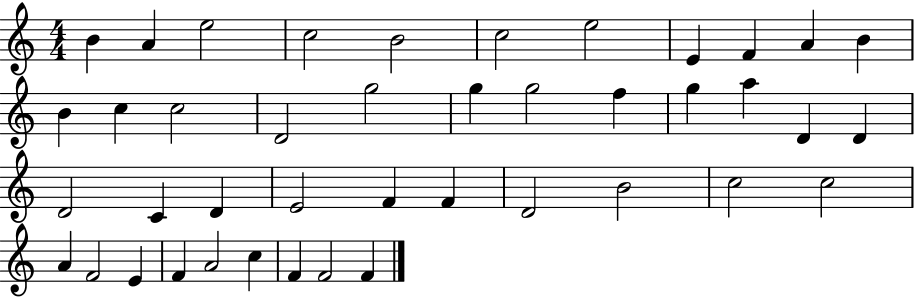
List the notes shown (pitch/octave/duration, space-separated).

B4/q A4/q E5/h C5/h B4/h C5/h E5/h E4/q F4/q A4/q B4/q B4/q C5/q C5/h D4/h G5/h G5/q G5/h F5/q G5/q A5/q D4/q D4/q D4/h C4/q D4/q E4/h F4/q F4/q D4/h B4/h C5/h C5/h A4/q F4/h E4/q F4/q A4/h C5/q F4/q F4/h F4/q